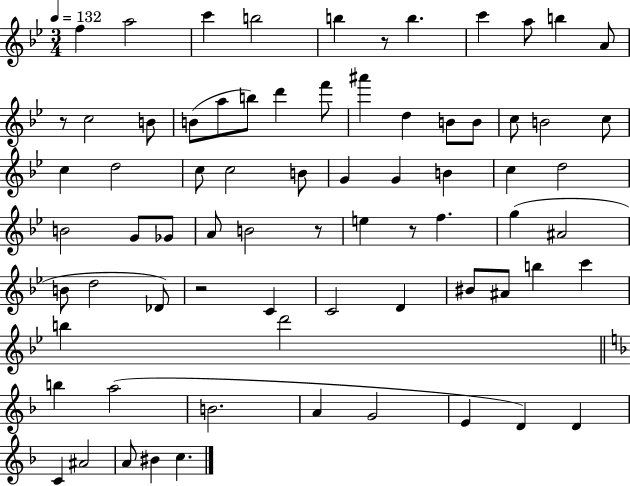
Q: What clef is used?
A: treble